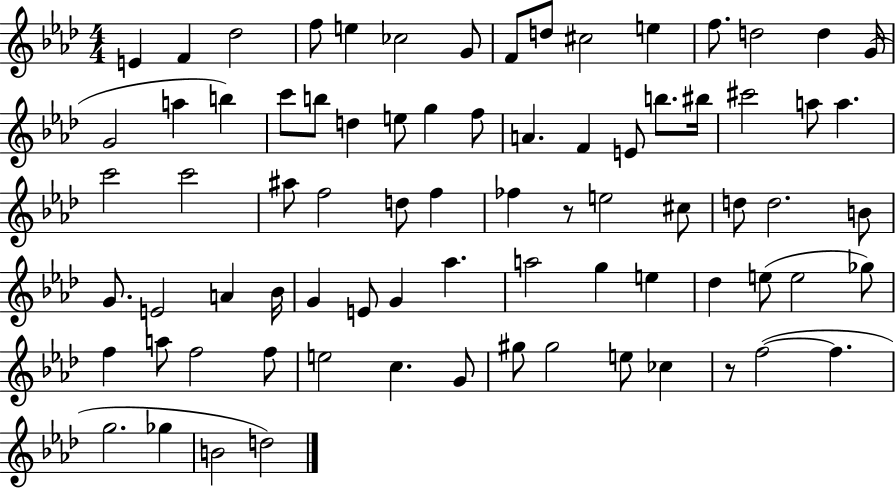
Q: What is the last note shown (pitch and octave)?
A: D5